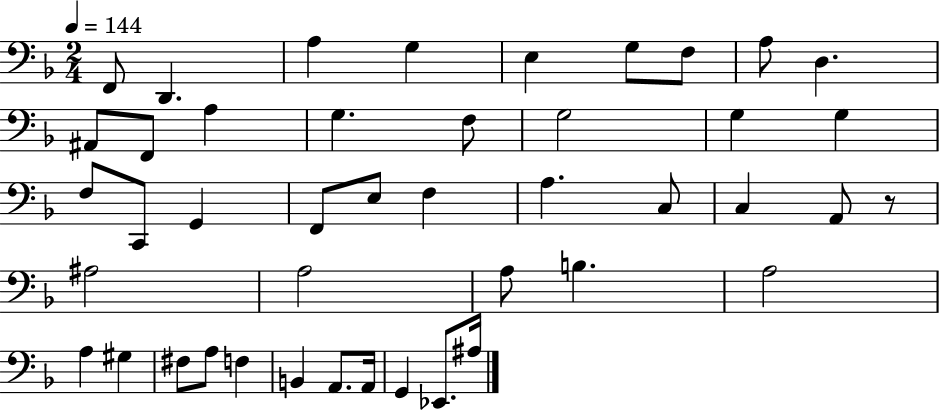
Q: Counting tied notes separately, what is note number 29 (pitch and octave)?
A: A3